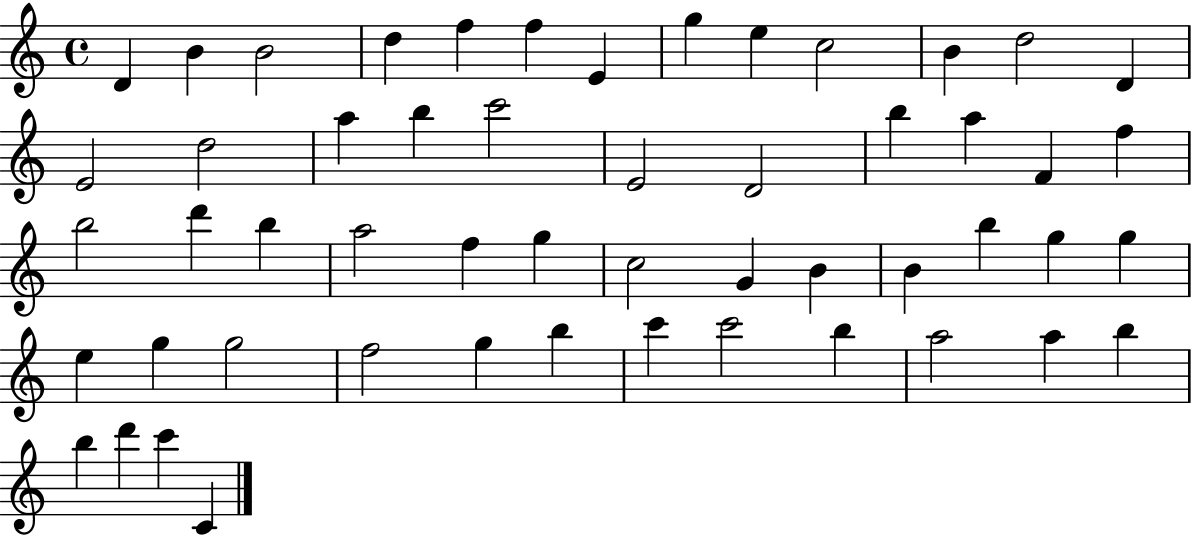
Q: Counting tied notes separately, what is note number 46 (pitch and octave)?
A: B5